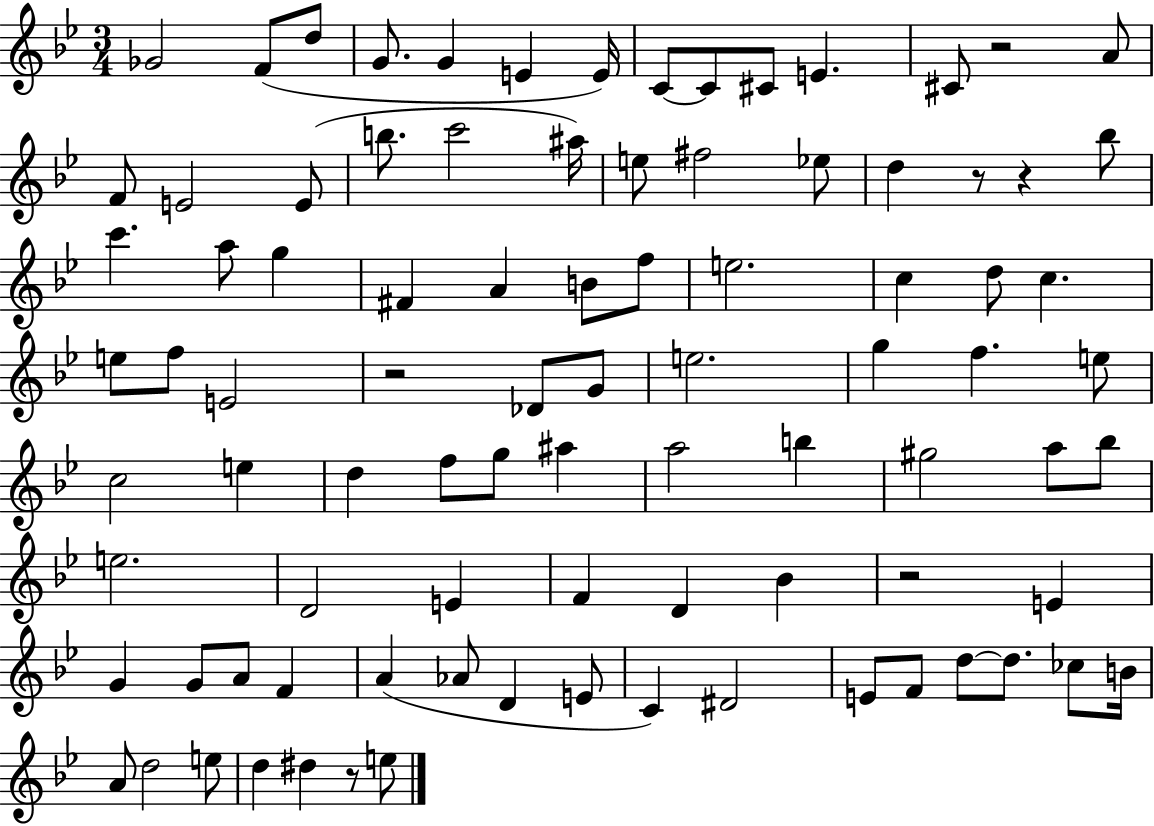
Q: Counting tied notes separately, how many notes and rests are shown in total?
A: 90